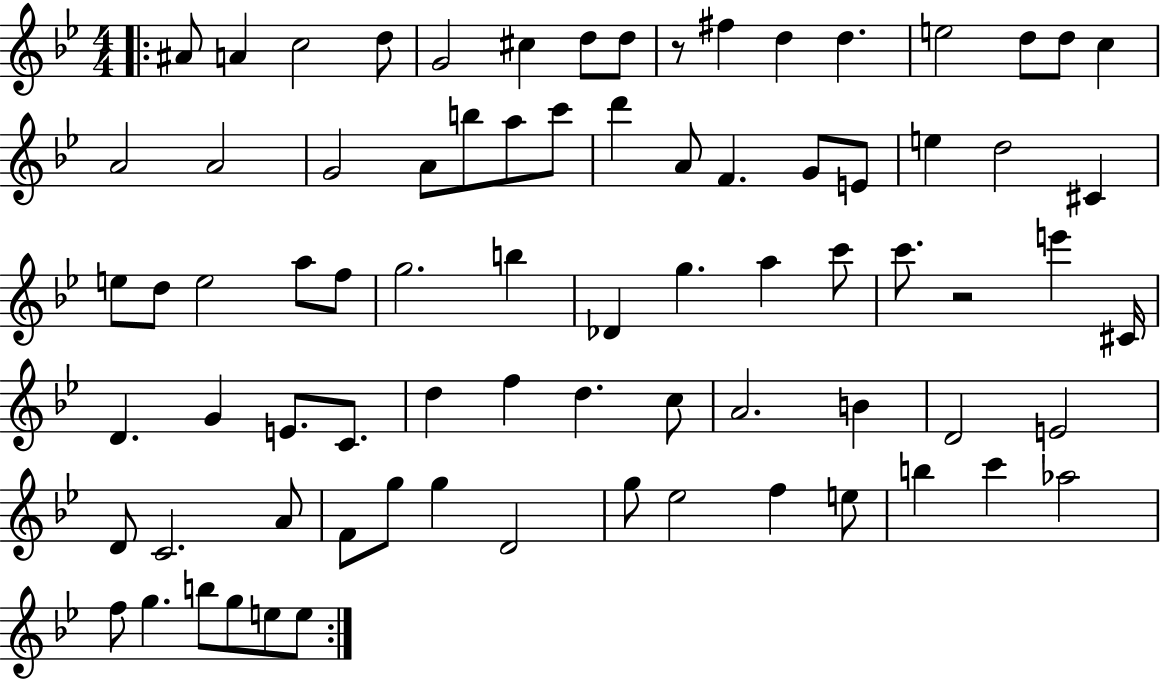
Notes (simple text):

A#4/e A4/q C5/h D5/e G4/h C#5/q D5/e D5/e R/e F#5/q D5/q D5/q. E5/h D5/e D5/e C5/q A4/h A4/h G4/h A4/e B5/e A5/e C6/e D6/q A4/e F4/q. G4/e E4/e E5/q D5/h C#4/q E5/e D5/e E5/h A5/e F5/e G5/h. B5/q Db4/q G5/q. A5/q C6/e C6/e. R/h E6/q C#4/s D4/q. G4/q E4/e. C4/e. D5/q F5/q D5/q. C5/e A4/h. B4/q D4/h E4/h D4/e C4/h. A4/e F4/e G5/e G5/q D4/h G5/e Eb5/h F5/q E5/e B5/q C6/q Ab5/h F5/e G5/q. B5/e G5/e E5/e E5/e